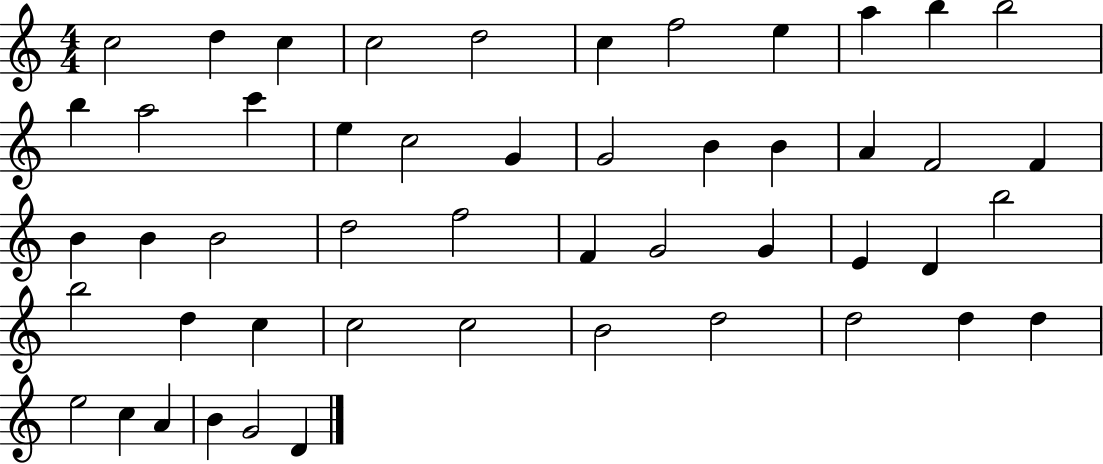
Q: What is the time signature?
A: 4/4